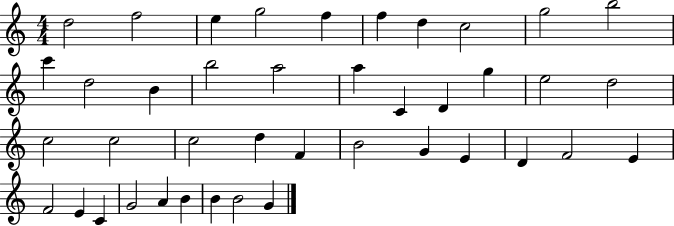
D5/h F5/h E5/q G5/h F5/q F5/q D5/q C5/h G5/h B5/h C6/q D5/h B4/q B5/h A5/h A5/q C4/q D4/q G5/q E5/h D5/h C5/h C5/h C5/h D5/q F4/q B4/h G4/q E4/q D4/q F4/h E4/q F4/h E4/q C4/q G4/h A4/q B4/q B4/q B4/h G4/q